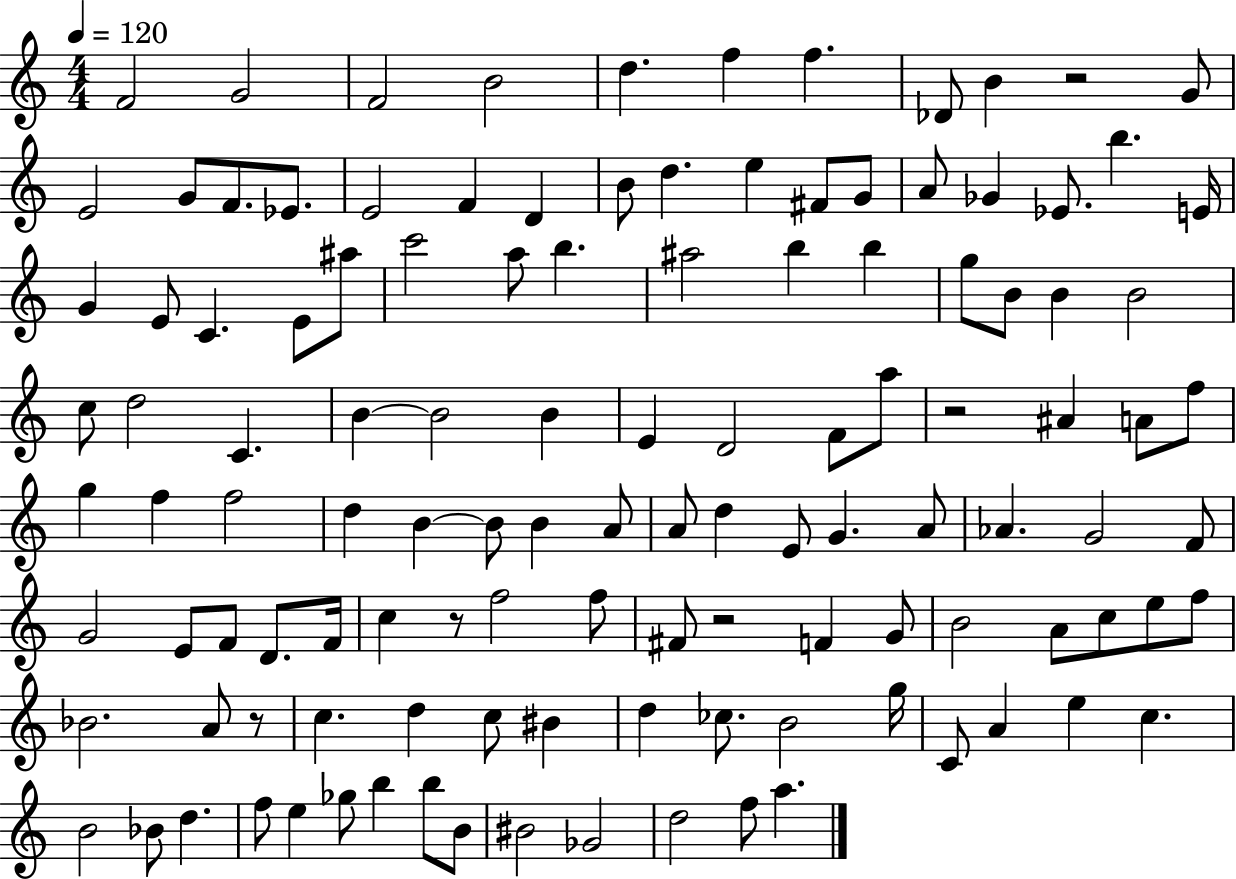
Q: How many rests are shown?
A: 5